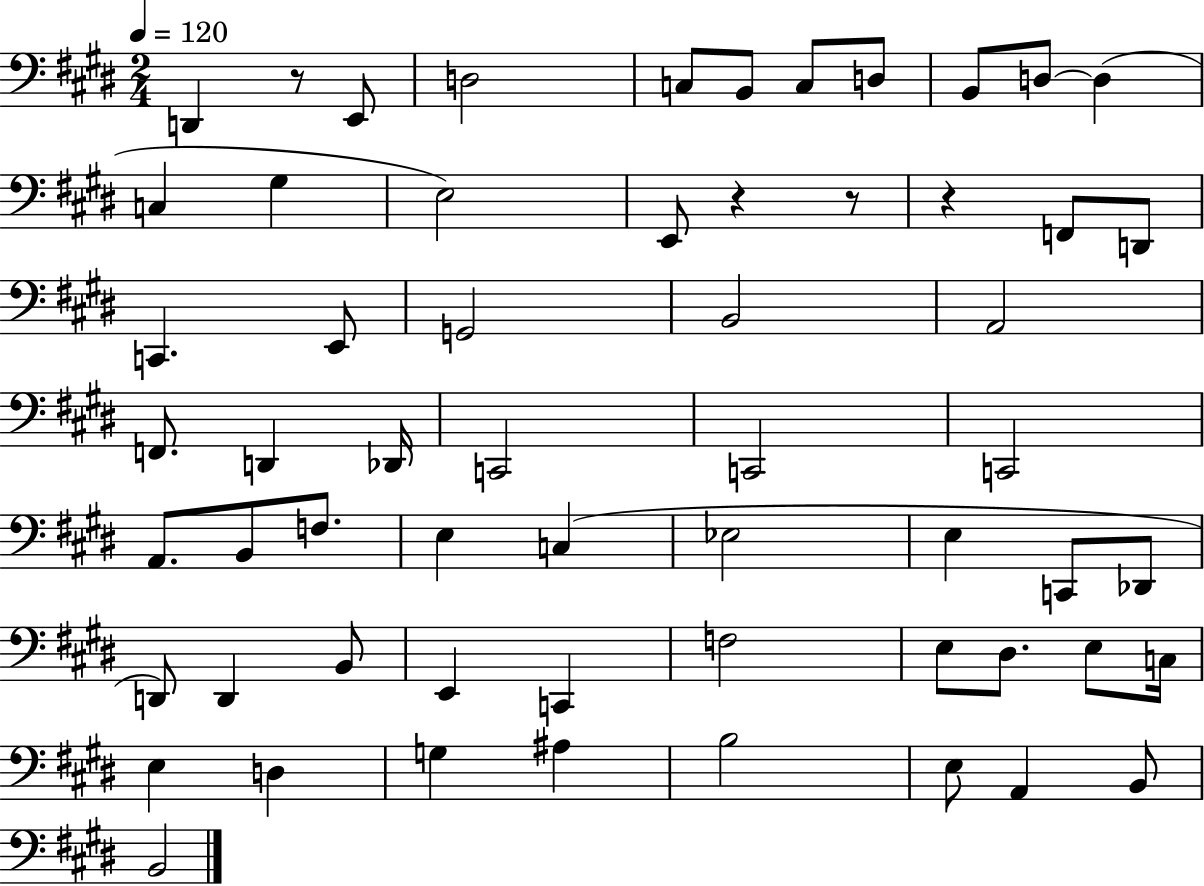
D2/q R/e E2/e D3/h C3/e B2/e C3/e D3/e B2/e D3/e D3/q C3/q G#3/q E3/h E2/e R/q R/e R/q F2/e D2/e C2/q. E2/e G2/h B2/h A2/h F2/e. D2/q Db2/s C2/h C2/h C2/h A2/e. B2/e F3/e. E3/q C3/q Eb3/h E3/q C2/e Db2/e D2/e D2/q B2/e E2/q C2/q F3/h E3/e D#3/e. E3/e C3/s E3/q D3/q G3/q A#3/q B3/h E3/e A2/q B2/e B2/h